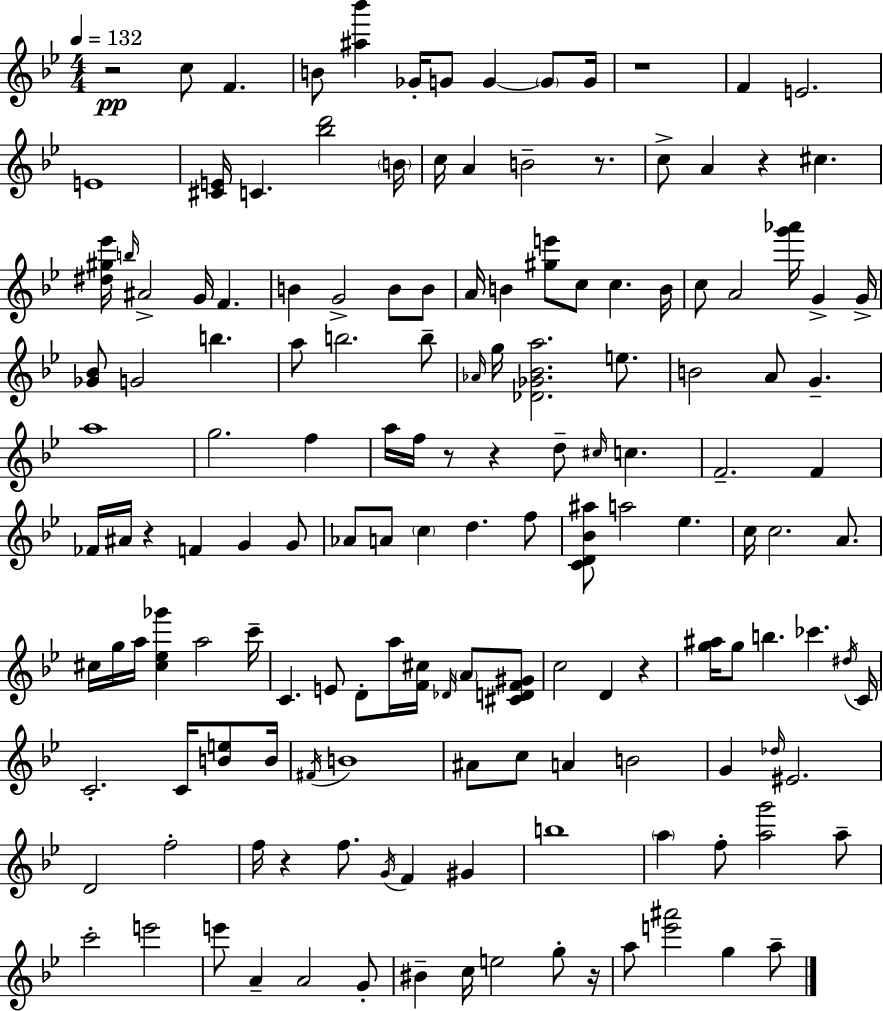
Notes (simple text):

R/h C5/e F4/q. B4/e [A#5,Bb6]/q Gb4/s G4/e G4/q G4/e G4/s R/w F4/q E4/h. E4/w [C#4,E4]/s C4/q. [Bb5,D6]/h B4/s C5/s A4/q B4/h R/e. C5/e A4/q R/q C#5/q. [D#5,G#5,Eb6]/s {B5/s} A#4/h G4/s F4/q. B4/q G4/h B4/e B4/e A4/s B4/q [G#5,E6]/e C5/e C5/q. B4/s C5/e A4/h [G6,Ab6]/s G4/q G4/s [Gb4,Bb4]/e G4/h B5/q. A5/e B5/h. B5/e {Ab4/s} G5/s [Db4,Gb4,Bb4,A5]/h. E5/e. B4/h A4/e G4/q. A5/w G5/h. F5/q A5/s F5/s R/e R/q D5/e {C#5/s} C5/q. F4/h. F4/q Fb4/s A#4/s R/q F4/q G4/q G4/e Ab4/e A4/e C5/q D5/q. F5/e [C4,D4,Bb4,A#5]/e A5/h Eb5/q. C5/s C5/h. A4/e. C#5/s G5/s A5/s [C#5,Eb5,Gb6]/q A5/h C6/s C4/q. E4/e D4/e A5/s [F4,C#5]/s {Db4/s} A4/e [C#4,D4,F4,G#4]/e C5/h D4/q R/q [G5,A#5]/s G5/e B5/q. Cb6/q. {D#5/s} C4/s C4/h. C4/s [B4,E5]/e B4/s {F#4/s} B4/w A#4/e C5/e A4/q B4/h G4/q {Db5/s} E#4/h. D4/h F5/h F5/s R/q F5/e. {G4/s} F4/q G#4/q B5/w A5/q F5/e [A5,G6]/h A5/e C6/h E6/h E6/e A4/q A4/h G4/e B#4/q C5/s E5/h G5/e R/s A5/e [E6,A#6]/h G5/q A5/e